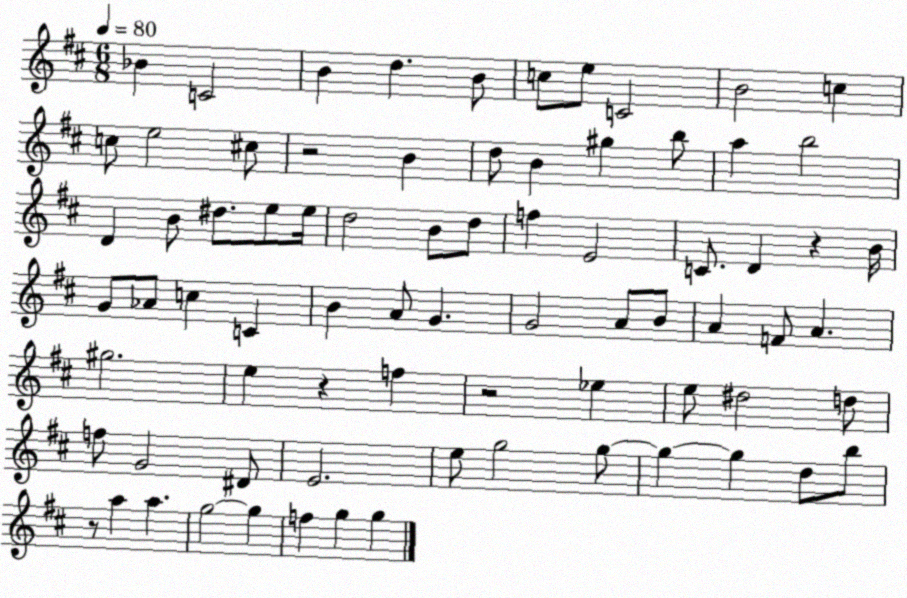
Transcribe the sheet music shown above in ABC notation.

X:1
T:
M:6/8
L:1/8
Q:1/4=80
K:D
_B2 =C4 | B2 d3 B | =c e =C4 | B4 =c2 |
=c e4 ^c | z4 B2 | d B2 ^g2 b | a2 b4 |
D2 B ^d3/2 e e/2 | d4 B d | =f2 E4 | =C3/2 D2 z2 B/2 |
G _A =c2 =C2 | B2 A G3 | G4 A B | A2 =F A3 |
^g6 | e2 z2 =f2 | z4 _e2 | e ^d4 =d |
=f G4 ^D | E6 | e g4 g- | g2- g2 d b |
z a2 a3 | g4- g2 | =f2 g2 g2 |]